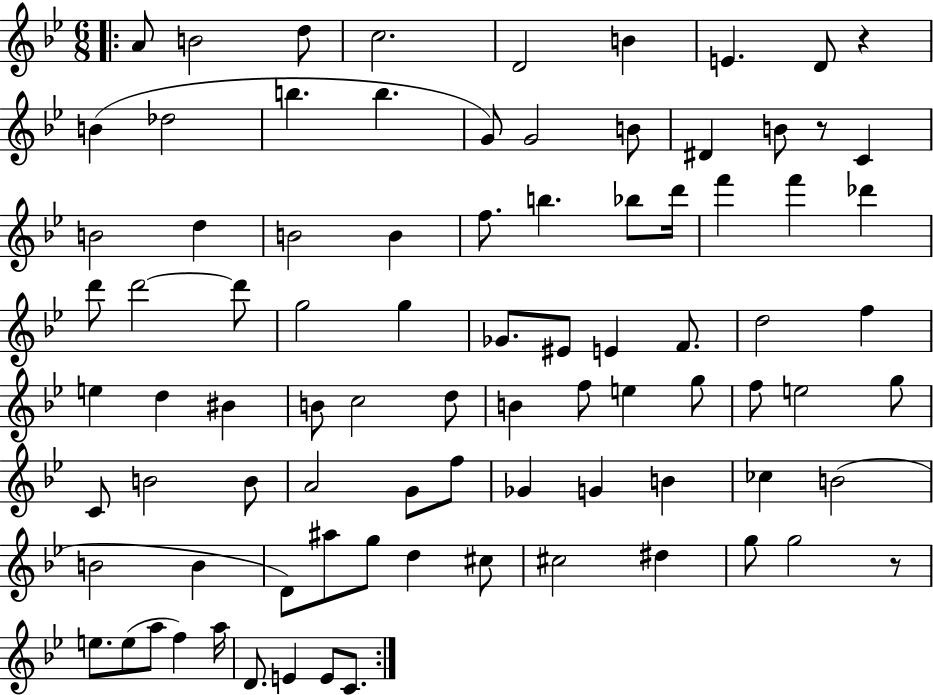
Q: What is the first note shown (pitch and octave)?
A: A4